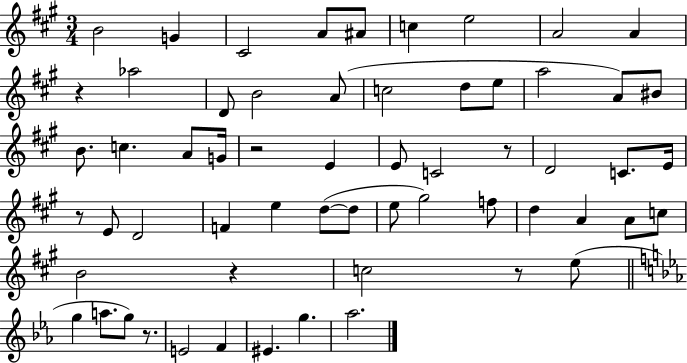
{
  \clef treble
  \numericTimeSignature
  \time 3/4
  \key a \major
  b'2 g'4 | cis'2 a'8 ais'8 | c''4 e''2 | a'2 a'4 | \break r4 aes''2 | d'8 b'2 a'8( | c''2 d''8 e''8 | a''2 a'8) bis'8 | \break b'8. c''4. a'8 g'16 | r2 e'4 | e'8 c'2 r8 | d'2 c'8. e'16 | \break r8 e'8 d'2 | f'4 e''4 d''8~( d''8 | e''8 gis''2) f''8 | d''4 a'4 a'8 c''8 | \break b'2 r4 | c''2 r8 e''8( | \bar "||" \break \key ees \major g''4 a''8. g''8) r8. | e'2 f'4 | eis'4. g''4. | aes''2. | \break \bar "|."
}